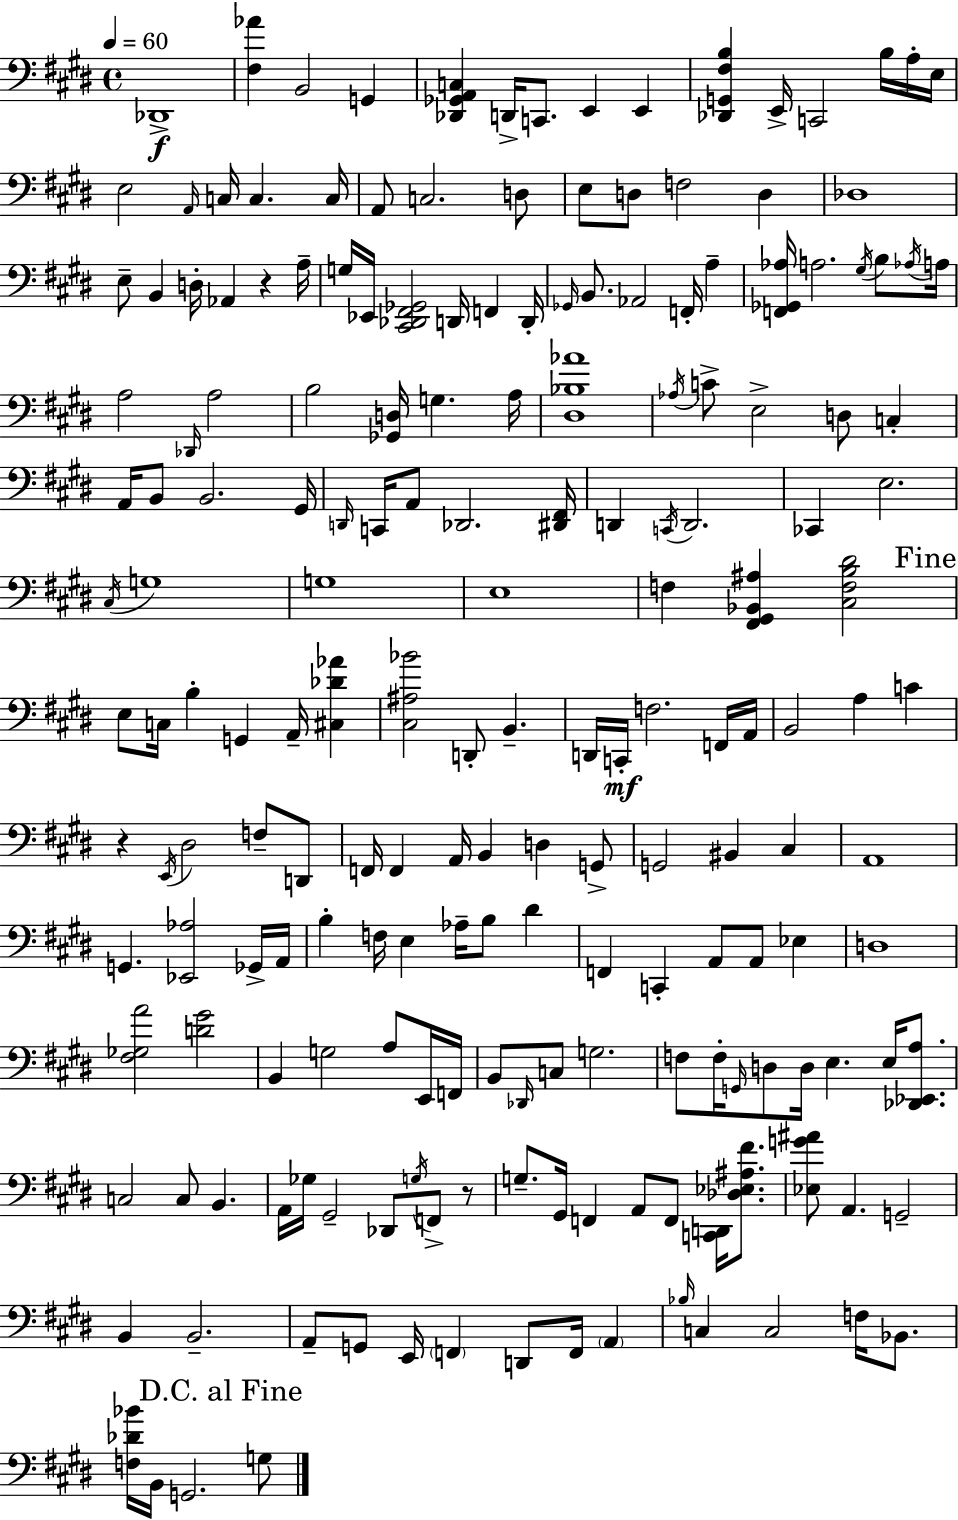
Db2/w [F#3,Ab4]/q B2/h G2/q [Db2,Gb2,A2,C3]/q D2/s C2/e. E2/q E2/q [Db2,G2,F#3,B3]/q E2/s C2/h B3/s A3/s E3/s E3/h {A2/s} C3/s C3/q. C3/s A2/e C3/h. D3/e E3/e D3/e F3/h D3/q Db3/w E3/e B2/q D3/s Ab2/q R/q A3/s G3/s Eb2/s [C#2,Db2,F#2,Gb2]/h D2/s F2/q D2/s {Gb2/s} B2/e. Ab2/h F2/s A3/q [F2,Gb2,Ab3]/s A3/h. {G#3/s} B3/e {Ab3/s} A3/s A3/h {Db2/s} A3/h B3/h [Gb2,D3]/s G3/q. A3/s [D#3,Bb3,Ab4]/w {Ab3/s} C4/e E3/h D3/e C3/q A2/s B2/e B2/h. G#2/s {D2/s} C2/s A2/e Db2/h. [D#2,F#2]/s D2/q {C2/s} D2/h. Cb2/q E3/h. {C#3/s} G3/w G3/w E3/w F3/q [F#2,G#2,Bb2,A#3]/q [C#3,F3,B3,D#4]/h E3/e C3/s B3/q G2/q A2/s [C#3,Db4,Ab4]/q [C#3,A#3,Bb4]/h D2/e B2/q. D2/s C2/s F3/h. F2/s A2/s B2/h A3/q C4/q R/q {E2/s} D#3/h F3/e D2/e F2/s F2/q A2/s B2/q D3/q G2/e G2/h B#2/q C#3/q A2/w G2/q. [Eb2,Ab3]/h Gb2/s A2/s B3/q F3/s E3/q Ab3/s B3/e D#4/q F2/q C2/q A2/e A2/e Eb3/q D3/w [F#3,Gb3,A4]/h [D4,G#4]/h B2/q G3/h A3/e E2/s F2/s B2/e {Db2/s} C3/e G3/h. F3/e F3/s {G2/s} D3/e D3/s E3/q. E3/s [Db2,Eb2,A3]/e. C3/h C3/e B2/q. A2/s Gb3/s G#2/h Db2/e {G3/s} F2/e R/e G3/e. G#2/s F2/q A2/e F2/e [C2,D2]/s [Db3,Eb3,A#3,F#4]/e. [Eb3,G4,A#4]/e A2/q. G2/h B2/q B2/h. A2/e G2/e E2/s F2/q D2/e F2/s A2/q {Bb3/s} C3/q C3/h F3/s Bb2/e. [F3,Db4,Bb4]/s B2/s G2/h. G3/e